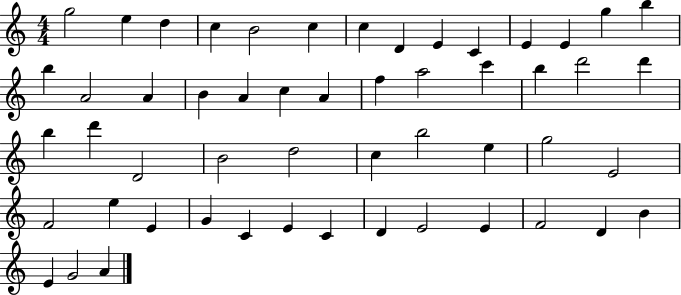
G5/h E5/q D5/q C5/q B4/h C5/q C5/q D4/q E4/q C4/q E4/q E4/q G5/q B5/q B5/q A4/h A4/q B4/q A4/q C5/q A4/q F5/q A5/h C6/q B5/q D6/h D6/q B5/q D6/q D4/h B4/h D5/h C5/q B5/h E5/q G5/h E4/h F4/h E5/q E4/q G4/q C4/q E4/q C4/q D4/q E4/h E4/q F4/h D4/q B4/q E4/q G4/h A4/q